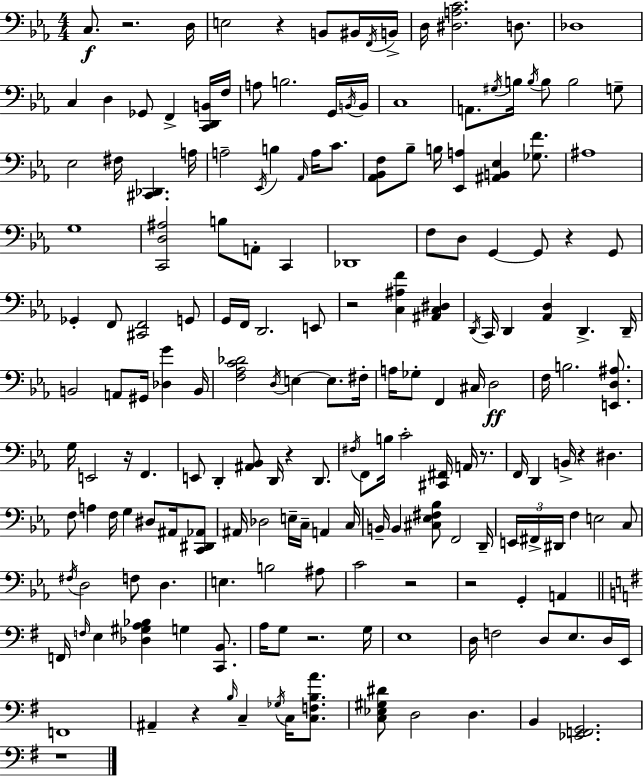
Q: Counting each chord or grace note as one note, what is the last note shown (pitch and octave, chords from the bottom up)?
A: [Eb2,F2,G2]